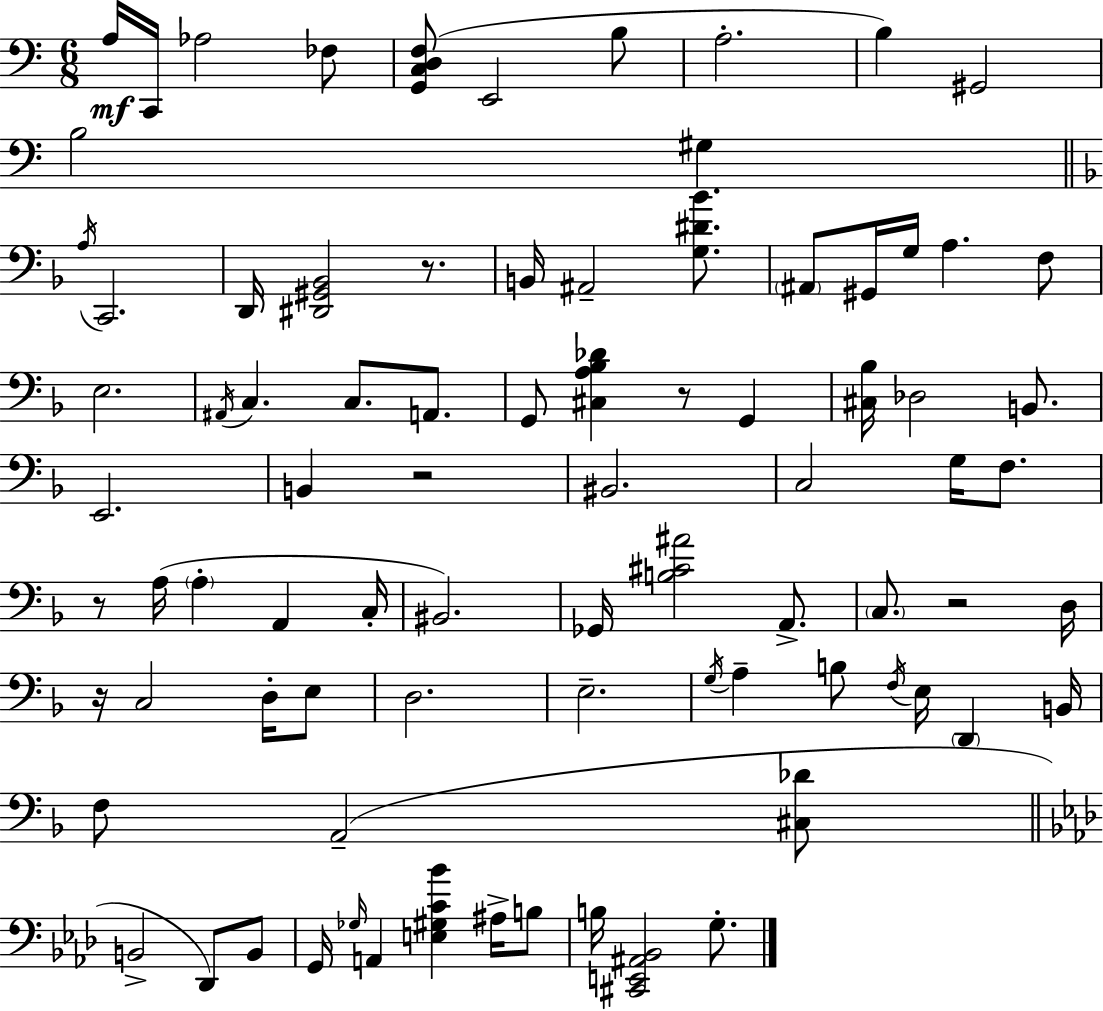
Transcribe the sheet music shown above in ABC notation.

X:1
T:
M:6/8
L:1/8
K:C clef=bass
!mf!A,/2 C,,/2 _A,4 _F, | ([G,,C,D,F,] E,,4 B, | .A,6 | B,2) ^G,,4 |
B,4 ^G,2 ||
K:F clef=bass
{/A,/2} C,,6 | D,,/2 [^D,,^G,,B,,]4 z3/2 | =B,,/2 !tenuto!^A,,4 [G,^D_B]3/2 | ^A,, ^G,,/2 =G,/2 =A,3 F, |
E,6 | {/^A,,/2} C,3 C,3/2 =A,,3/2 | G,, [^C,A,B,_D]2 z G,,2 | [^C,B,]/2 _D,4 =B,,3/2 |
E,,6 | =B,,2 z4 | ^B,,6 | C,4 G,/2 F,3/2 |
z (A,/2 .A,2 A,,2 .C,/2 | ^B,,6) | _G,,/2 [=B,^C^A]4 !accent!=A,,3/2 | C,3/2 z4 D,/2 |
z/2 C,4 .D,/2 E, | D,6 | !tenuto!E,6 | {/G,/2} !tenuto!A,2 =B, {/F,/2} E,/2 D,,2 =B,,/2 |
F, (!tenuto!A,,4 [^C,_D] ||
K:Fm clef=bass
!accent!=B,,4 D,,) =B,, | G,,/2 {_G,/2} =A,,2 [=E,^G,CB]2 !accent!^A,/2 =B, | =B,/2 [^C,,=E,,^A,,_B,,]4 .G,3/2 |]